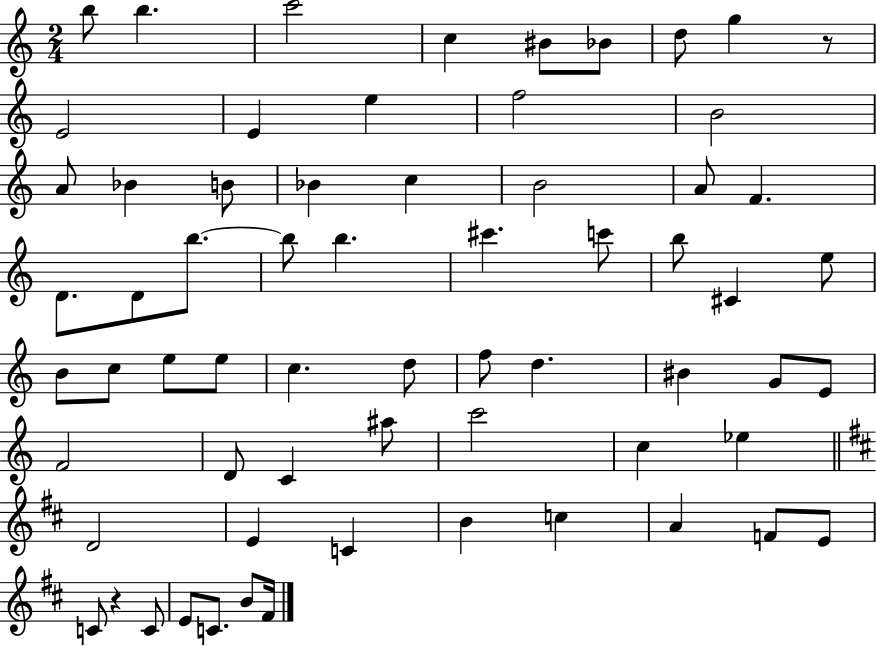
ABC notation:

X:1
T:
M:2/4
L:1/8
K:C
b b3 | c'4 | c2 ^B _B | d g2 z |
E4 | E2 e2 | f4 | B4 |
A _B2 =B | _B2 c2 | B4 | A F3 |
D3/2 D b3/2- | b b3 | ^c'3 =c' | b ^C2 e |
B c e e | c3 d | f d3 | ^B2 G E |
F4 | D C2 ^a | c'4 | c2 _e2 ||
K:D
D4 | E2 =C2 | B2 =c2 | A2 =F E |
=C z2 =C | E =C3/2 B F/2 |]